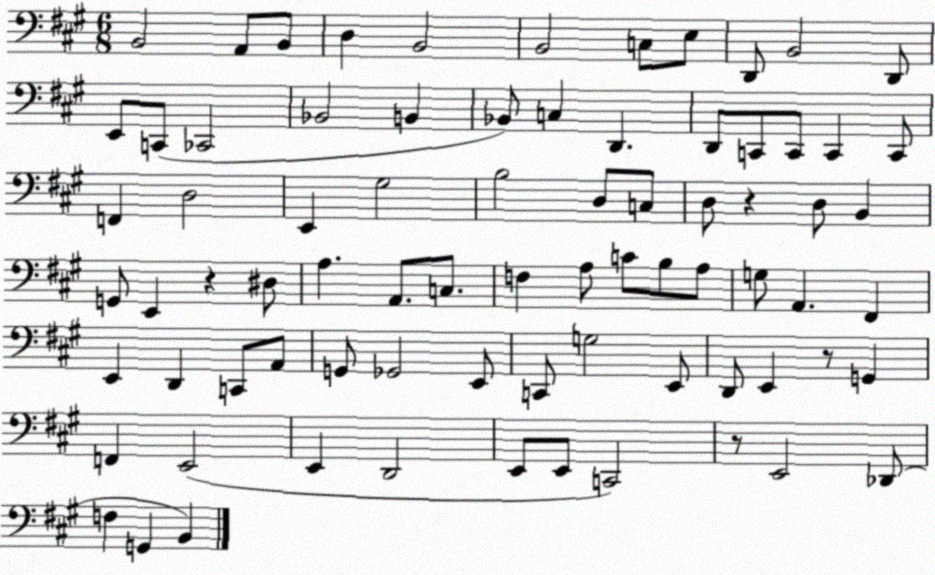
X:1
T:
M:6/8
L:1/8
K:A clef=bass
B,,4 A,, B,, | D,2 B,,4 | B,,4 =C, E, | D,, B,,4 D,, |
E,, (=C,, _C,,4 | _B,,4 =B,,2 | _B,,) =C,2 D,,3 | D,, =C,, =C,, =C,,2 =C,, |
=F,,2 D,4 | E,,2 G,4 | B,4 D, =C, | D, z2 D, B,,2 |
=G,, E,,2 z2 ^D, | A,3 A,,3/2 =C,3/2 | =F,2 A, =C B, A, | =G, A,,3 F,,2 |
E,,2 D,,2 =C,, A,, | =G,, _G,,4 E,, | =C,, =G,4 E,, | D,, E,,2 z =G,,2 |
=F,,2 (E,,4 | E,,2 D,,4 | E,, E,, =C,,4) | z E,,4 (_D,, |
=F,2 =G,,2 B,,2) |]